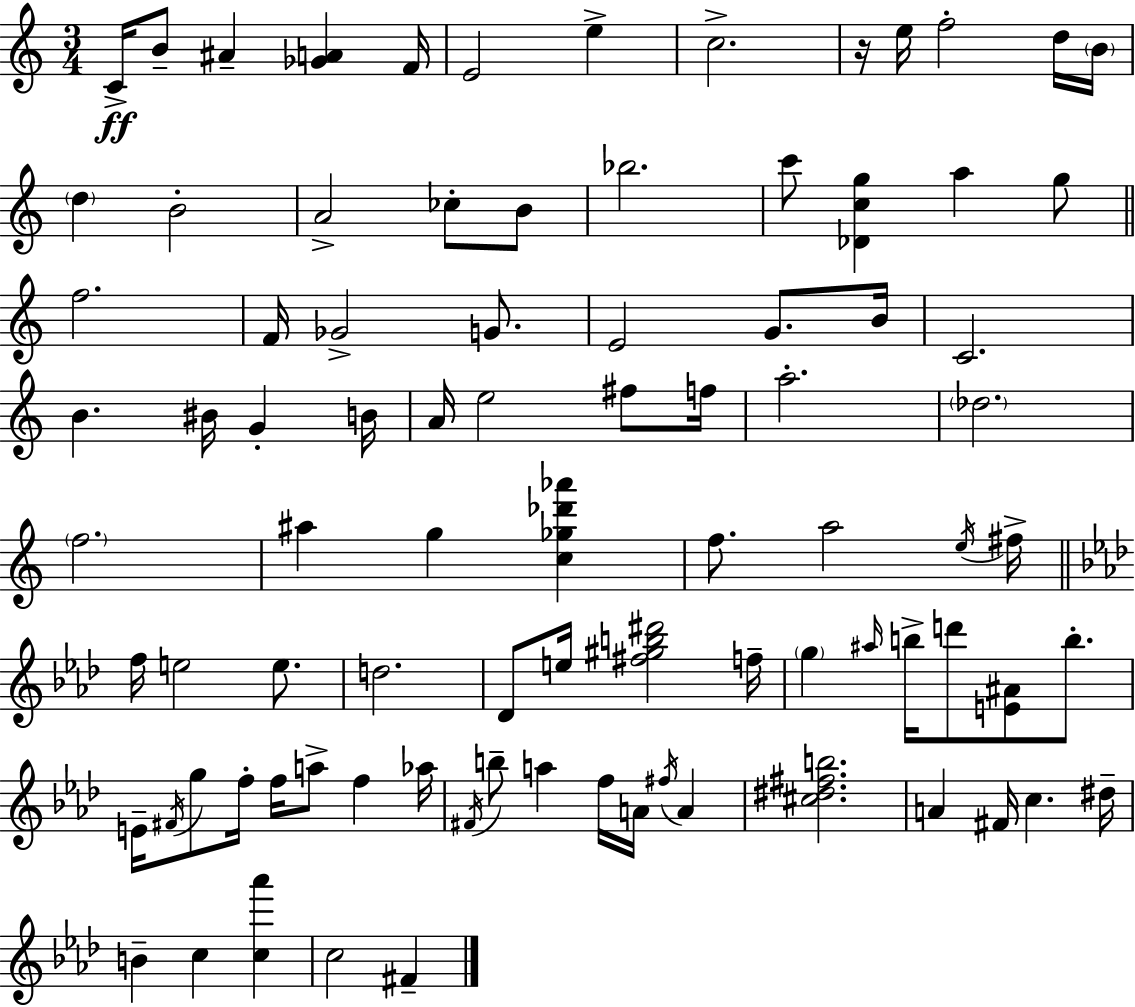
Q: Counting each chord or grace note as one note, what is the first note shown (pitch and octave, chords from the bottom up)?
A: C4